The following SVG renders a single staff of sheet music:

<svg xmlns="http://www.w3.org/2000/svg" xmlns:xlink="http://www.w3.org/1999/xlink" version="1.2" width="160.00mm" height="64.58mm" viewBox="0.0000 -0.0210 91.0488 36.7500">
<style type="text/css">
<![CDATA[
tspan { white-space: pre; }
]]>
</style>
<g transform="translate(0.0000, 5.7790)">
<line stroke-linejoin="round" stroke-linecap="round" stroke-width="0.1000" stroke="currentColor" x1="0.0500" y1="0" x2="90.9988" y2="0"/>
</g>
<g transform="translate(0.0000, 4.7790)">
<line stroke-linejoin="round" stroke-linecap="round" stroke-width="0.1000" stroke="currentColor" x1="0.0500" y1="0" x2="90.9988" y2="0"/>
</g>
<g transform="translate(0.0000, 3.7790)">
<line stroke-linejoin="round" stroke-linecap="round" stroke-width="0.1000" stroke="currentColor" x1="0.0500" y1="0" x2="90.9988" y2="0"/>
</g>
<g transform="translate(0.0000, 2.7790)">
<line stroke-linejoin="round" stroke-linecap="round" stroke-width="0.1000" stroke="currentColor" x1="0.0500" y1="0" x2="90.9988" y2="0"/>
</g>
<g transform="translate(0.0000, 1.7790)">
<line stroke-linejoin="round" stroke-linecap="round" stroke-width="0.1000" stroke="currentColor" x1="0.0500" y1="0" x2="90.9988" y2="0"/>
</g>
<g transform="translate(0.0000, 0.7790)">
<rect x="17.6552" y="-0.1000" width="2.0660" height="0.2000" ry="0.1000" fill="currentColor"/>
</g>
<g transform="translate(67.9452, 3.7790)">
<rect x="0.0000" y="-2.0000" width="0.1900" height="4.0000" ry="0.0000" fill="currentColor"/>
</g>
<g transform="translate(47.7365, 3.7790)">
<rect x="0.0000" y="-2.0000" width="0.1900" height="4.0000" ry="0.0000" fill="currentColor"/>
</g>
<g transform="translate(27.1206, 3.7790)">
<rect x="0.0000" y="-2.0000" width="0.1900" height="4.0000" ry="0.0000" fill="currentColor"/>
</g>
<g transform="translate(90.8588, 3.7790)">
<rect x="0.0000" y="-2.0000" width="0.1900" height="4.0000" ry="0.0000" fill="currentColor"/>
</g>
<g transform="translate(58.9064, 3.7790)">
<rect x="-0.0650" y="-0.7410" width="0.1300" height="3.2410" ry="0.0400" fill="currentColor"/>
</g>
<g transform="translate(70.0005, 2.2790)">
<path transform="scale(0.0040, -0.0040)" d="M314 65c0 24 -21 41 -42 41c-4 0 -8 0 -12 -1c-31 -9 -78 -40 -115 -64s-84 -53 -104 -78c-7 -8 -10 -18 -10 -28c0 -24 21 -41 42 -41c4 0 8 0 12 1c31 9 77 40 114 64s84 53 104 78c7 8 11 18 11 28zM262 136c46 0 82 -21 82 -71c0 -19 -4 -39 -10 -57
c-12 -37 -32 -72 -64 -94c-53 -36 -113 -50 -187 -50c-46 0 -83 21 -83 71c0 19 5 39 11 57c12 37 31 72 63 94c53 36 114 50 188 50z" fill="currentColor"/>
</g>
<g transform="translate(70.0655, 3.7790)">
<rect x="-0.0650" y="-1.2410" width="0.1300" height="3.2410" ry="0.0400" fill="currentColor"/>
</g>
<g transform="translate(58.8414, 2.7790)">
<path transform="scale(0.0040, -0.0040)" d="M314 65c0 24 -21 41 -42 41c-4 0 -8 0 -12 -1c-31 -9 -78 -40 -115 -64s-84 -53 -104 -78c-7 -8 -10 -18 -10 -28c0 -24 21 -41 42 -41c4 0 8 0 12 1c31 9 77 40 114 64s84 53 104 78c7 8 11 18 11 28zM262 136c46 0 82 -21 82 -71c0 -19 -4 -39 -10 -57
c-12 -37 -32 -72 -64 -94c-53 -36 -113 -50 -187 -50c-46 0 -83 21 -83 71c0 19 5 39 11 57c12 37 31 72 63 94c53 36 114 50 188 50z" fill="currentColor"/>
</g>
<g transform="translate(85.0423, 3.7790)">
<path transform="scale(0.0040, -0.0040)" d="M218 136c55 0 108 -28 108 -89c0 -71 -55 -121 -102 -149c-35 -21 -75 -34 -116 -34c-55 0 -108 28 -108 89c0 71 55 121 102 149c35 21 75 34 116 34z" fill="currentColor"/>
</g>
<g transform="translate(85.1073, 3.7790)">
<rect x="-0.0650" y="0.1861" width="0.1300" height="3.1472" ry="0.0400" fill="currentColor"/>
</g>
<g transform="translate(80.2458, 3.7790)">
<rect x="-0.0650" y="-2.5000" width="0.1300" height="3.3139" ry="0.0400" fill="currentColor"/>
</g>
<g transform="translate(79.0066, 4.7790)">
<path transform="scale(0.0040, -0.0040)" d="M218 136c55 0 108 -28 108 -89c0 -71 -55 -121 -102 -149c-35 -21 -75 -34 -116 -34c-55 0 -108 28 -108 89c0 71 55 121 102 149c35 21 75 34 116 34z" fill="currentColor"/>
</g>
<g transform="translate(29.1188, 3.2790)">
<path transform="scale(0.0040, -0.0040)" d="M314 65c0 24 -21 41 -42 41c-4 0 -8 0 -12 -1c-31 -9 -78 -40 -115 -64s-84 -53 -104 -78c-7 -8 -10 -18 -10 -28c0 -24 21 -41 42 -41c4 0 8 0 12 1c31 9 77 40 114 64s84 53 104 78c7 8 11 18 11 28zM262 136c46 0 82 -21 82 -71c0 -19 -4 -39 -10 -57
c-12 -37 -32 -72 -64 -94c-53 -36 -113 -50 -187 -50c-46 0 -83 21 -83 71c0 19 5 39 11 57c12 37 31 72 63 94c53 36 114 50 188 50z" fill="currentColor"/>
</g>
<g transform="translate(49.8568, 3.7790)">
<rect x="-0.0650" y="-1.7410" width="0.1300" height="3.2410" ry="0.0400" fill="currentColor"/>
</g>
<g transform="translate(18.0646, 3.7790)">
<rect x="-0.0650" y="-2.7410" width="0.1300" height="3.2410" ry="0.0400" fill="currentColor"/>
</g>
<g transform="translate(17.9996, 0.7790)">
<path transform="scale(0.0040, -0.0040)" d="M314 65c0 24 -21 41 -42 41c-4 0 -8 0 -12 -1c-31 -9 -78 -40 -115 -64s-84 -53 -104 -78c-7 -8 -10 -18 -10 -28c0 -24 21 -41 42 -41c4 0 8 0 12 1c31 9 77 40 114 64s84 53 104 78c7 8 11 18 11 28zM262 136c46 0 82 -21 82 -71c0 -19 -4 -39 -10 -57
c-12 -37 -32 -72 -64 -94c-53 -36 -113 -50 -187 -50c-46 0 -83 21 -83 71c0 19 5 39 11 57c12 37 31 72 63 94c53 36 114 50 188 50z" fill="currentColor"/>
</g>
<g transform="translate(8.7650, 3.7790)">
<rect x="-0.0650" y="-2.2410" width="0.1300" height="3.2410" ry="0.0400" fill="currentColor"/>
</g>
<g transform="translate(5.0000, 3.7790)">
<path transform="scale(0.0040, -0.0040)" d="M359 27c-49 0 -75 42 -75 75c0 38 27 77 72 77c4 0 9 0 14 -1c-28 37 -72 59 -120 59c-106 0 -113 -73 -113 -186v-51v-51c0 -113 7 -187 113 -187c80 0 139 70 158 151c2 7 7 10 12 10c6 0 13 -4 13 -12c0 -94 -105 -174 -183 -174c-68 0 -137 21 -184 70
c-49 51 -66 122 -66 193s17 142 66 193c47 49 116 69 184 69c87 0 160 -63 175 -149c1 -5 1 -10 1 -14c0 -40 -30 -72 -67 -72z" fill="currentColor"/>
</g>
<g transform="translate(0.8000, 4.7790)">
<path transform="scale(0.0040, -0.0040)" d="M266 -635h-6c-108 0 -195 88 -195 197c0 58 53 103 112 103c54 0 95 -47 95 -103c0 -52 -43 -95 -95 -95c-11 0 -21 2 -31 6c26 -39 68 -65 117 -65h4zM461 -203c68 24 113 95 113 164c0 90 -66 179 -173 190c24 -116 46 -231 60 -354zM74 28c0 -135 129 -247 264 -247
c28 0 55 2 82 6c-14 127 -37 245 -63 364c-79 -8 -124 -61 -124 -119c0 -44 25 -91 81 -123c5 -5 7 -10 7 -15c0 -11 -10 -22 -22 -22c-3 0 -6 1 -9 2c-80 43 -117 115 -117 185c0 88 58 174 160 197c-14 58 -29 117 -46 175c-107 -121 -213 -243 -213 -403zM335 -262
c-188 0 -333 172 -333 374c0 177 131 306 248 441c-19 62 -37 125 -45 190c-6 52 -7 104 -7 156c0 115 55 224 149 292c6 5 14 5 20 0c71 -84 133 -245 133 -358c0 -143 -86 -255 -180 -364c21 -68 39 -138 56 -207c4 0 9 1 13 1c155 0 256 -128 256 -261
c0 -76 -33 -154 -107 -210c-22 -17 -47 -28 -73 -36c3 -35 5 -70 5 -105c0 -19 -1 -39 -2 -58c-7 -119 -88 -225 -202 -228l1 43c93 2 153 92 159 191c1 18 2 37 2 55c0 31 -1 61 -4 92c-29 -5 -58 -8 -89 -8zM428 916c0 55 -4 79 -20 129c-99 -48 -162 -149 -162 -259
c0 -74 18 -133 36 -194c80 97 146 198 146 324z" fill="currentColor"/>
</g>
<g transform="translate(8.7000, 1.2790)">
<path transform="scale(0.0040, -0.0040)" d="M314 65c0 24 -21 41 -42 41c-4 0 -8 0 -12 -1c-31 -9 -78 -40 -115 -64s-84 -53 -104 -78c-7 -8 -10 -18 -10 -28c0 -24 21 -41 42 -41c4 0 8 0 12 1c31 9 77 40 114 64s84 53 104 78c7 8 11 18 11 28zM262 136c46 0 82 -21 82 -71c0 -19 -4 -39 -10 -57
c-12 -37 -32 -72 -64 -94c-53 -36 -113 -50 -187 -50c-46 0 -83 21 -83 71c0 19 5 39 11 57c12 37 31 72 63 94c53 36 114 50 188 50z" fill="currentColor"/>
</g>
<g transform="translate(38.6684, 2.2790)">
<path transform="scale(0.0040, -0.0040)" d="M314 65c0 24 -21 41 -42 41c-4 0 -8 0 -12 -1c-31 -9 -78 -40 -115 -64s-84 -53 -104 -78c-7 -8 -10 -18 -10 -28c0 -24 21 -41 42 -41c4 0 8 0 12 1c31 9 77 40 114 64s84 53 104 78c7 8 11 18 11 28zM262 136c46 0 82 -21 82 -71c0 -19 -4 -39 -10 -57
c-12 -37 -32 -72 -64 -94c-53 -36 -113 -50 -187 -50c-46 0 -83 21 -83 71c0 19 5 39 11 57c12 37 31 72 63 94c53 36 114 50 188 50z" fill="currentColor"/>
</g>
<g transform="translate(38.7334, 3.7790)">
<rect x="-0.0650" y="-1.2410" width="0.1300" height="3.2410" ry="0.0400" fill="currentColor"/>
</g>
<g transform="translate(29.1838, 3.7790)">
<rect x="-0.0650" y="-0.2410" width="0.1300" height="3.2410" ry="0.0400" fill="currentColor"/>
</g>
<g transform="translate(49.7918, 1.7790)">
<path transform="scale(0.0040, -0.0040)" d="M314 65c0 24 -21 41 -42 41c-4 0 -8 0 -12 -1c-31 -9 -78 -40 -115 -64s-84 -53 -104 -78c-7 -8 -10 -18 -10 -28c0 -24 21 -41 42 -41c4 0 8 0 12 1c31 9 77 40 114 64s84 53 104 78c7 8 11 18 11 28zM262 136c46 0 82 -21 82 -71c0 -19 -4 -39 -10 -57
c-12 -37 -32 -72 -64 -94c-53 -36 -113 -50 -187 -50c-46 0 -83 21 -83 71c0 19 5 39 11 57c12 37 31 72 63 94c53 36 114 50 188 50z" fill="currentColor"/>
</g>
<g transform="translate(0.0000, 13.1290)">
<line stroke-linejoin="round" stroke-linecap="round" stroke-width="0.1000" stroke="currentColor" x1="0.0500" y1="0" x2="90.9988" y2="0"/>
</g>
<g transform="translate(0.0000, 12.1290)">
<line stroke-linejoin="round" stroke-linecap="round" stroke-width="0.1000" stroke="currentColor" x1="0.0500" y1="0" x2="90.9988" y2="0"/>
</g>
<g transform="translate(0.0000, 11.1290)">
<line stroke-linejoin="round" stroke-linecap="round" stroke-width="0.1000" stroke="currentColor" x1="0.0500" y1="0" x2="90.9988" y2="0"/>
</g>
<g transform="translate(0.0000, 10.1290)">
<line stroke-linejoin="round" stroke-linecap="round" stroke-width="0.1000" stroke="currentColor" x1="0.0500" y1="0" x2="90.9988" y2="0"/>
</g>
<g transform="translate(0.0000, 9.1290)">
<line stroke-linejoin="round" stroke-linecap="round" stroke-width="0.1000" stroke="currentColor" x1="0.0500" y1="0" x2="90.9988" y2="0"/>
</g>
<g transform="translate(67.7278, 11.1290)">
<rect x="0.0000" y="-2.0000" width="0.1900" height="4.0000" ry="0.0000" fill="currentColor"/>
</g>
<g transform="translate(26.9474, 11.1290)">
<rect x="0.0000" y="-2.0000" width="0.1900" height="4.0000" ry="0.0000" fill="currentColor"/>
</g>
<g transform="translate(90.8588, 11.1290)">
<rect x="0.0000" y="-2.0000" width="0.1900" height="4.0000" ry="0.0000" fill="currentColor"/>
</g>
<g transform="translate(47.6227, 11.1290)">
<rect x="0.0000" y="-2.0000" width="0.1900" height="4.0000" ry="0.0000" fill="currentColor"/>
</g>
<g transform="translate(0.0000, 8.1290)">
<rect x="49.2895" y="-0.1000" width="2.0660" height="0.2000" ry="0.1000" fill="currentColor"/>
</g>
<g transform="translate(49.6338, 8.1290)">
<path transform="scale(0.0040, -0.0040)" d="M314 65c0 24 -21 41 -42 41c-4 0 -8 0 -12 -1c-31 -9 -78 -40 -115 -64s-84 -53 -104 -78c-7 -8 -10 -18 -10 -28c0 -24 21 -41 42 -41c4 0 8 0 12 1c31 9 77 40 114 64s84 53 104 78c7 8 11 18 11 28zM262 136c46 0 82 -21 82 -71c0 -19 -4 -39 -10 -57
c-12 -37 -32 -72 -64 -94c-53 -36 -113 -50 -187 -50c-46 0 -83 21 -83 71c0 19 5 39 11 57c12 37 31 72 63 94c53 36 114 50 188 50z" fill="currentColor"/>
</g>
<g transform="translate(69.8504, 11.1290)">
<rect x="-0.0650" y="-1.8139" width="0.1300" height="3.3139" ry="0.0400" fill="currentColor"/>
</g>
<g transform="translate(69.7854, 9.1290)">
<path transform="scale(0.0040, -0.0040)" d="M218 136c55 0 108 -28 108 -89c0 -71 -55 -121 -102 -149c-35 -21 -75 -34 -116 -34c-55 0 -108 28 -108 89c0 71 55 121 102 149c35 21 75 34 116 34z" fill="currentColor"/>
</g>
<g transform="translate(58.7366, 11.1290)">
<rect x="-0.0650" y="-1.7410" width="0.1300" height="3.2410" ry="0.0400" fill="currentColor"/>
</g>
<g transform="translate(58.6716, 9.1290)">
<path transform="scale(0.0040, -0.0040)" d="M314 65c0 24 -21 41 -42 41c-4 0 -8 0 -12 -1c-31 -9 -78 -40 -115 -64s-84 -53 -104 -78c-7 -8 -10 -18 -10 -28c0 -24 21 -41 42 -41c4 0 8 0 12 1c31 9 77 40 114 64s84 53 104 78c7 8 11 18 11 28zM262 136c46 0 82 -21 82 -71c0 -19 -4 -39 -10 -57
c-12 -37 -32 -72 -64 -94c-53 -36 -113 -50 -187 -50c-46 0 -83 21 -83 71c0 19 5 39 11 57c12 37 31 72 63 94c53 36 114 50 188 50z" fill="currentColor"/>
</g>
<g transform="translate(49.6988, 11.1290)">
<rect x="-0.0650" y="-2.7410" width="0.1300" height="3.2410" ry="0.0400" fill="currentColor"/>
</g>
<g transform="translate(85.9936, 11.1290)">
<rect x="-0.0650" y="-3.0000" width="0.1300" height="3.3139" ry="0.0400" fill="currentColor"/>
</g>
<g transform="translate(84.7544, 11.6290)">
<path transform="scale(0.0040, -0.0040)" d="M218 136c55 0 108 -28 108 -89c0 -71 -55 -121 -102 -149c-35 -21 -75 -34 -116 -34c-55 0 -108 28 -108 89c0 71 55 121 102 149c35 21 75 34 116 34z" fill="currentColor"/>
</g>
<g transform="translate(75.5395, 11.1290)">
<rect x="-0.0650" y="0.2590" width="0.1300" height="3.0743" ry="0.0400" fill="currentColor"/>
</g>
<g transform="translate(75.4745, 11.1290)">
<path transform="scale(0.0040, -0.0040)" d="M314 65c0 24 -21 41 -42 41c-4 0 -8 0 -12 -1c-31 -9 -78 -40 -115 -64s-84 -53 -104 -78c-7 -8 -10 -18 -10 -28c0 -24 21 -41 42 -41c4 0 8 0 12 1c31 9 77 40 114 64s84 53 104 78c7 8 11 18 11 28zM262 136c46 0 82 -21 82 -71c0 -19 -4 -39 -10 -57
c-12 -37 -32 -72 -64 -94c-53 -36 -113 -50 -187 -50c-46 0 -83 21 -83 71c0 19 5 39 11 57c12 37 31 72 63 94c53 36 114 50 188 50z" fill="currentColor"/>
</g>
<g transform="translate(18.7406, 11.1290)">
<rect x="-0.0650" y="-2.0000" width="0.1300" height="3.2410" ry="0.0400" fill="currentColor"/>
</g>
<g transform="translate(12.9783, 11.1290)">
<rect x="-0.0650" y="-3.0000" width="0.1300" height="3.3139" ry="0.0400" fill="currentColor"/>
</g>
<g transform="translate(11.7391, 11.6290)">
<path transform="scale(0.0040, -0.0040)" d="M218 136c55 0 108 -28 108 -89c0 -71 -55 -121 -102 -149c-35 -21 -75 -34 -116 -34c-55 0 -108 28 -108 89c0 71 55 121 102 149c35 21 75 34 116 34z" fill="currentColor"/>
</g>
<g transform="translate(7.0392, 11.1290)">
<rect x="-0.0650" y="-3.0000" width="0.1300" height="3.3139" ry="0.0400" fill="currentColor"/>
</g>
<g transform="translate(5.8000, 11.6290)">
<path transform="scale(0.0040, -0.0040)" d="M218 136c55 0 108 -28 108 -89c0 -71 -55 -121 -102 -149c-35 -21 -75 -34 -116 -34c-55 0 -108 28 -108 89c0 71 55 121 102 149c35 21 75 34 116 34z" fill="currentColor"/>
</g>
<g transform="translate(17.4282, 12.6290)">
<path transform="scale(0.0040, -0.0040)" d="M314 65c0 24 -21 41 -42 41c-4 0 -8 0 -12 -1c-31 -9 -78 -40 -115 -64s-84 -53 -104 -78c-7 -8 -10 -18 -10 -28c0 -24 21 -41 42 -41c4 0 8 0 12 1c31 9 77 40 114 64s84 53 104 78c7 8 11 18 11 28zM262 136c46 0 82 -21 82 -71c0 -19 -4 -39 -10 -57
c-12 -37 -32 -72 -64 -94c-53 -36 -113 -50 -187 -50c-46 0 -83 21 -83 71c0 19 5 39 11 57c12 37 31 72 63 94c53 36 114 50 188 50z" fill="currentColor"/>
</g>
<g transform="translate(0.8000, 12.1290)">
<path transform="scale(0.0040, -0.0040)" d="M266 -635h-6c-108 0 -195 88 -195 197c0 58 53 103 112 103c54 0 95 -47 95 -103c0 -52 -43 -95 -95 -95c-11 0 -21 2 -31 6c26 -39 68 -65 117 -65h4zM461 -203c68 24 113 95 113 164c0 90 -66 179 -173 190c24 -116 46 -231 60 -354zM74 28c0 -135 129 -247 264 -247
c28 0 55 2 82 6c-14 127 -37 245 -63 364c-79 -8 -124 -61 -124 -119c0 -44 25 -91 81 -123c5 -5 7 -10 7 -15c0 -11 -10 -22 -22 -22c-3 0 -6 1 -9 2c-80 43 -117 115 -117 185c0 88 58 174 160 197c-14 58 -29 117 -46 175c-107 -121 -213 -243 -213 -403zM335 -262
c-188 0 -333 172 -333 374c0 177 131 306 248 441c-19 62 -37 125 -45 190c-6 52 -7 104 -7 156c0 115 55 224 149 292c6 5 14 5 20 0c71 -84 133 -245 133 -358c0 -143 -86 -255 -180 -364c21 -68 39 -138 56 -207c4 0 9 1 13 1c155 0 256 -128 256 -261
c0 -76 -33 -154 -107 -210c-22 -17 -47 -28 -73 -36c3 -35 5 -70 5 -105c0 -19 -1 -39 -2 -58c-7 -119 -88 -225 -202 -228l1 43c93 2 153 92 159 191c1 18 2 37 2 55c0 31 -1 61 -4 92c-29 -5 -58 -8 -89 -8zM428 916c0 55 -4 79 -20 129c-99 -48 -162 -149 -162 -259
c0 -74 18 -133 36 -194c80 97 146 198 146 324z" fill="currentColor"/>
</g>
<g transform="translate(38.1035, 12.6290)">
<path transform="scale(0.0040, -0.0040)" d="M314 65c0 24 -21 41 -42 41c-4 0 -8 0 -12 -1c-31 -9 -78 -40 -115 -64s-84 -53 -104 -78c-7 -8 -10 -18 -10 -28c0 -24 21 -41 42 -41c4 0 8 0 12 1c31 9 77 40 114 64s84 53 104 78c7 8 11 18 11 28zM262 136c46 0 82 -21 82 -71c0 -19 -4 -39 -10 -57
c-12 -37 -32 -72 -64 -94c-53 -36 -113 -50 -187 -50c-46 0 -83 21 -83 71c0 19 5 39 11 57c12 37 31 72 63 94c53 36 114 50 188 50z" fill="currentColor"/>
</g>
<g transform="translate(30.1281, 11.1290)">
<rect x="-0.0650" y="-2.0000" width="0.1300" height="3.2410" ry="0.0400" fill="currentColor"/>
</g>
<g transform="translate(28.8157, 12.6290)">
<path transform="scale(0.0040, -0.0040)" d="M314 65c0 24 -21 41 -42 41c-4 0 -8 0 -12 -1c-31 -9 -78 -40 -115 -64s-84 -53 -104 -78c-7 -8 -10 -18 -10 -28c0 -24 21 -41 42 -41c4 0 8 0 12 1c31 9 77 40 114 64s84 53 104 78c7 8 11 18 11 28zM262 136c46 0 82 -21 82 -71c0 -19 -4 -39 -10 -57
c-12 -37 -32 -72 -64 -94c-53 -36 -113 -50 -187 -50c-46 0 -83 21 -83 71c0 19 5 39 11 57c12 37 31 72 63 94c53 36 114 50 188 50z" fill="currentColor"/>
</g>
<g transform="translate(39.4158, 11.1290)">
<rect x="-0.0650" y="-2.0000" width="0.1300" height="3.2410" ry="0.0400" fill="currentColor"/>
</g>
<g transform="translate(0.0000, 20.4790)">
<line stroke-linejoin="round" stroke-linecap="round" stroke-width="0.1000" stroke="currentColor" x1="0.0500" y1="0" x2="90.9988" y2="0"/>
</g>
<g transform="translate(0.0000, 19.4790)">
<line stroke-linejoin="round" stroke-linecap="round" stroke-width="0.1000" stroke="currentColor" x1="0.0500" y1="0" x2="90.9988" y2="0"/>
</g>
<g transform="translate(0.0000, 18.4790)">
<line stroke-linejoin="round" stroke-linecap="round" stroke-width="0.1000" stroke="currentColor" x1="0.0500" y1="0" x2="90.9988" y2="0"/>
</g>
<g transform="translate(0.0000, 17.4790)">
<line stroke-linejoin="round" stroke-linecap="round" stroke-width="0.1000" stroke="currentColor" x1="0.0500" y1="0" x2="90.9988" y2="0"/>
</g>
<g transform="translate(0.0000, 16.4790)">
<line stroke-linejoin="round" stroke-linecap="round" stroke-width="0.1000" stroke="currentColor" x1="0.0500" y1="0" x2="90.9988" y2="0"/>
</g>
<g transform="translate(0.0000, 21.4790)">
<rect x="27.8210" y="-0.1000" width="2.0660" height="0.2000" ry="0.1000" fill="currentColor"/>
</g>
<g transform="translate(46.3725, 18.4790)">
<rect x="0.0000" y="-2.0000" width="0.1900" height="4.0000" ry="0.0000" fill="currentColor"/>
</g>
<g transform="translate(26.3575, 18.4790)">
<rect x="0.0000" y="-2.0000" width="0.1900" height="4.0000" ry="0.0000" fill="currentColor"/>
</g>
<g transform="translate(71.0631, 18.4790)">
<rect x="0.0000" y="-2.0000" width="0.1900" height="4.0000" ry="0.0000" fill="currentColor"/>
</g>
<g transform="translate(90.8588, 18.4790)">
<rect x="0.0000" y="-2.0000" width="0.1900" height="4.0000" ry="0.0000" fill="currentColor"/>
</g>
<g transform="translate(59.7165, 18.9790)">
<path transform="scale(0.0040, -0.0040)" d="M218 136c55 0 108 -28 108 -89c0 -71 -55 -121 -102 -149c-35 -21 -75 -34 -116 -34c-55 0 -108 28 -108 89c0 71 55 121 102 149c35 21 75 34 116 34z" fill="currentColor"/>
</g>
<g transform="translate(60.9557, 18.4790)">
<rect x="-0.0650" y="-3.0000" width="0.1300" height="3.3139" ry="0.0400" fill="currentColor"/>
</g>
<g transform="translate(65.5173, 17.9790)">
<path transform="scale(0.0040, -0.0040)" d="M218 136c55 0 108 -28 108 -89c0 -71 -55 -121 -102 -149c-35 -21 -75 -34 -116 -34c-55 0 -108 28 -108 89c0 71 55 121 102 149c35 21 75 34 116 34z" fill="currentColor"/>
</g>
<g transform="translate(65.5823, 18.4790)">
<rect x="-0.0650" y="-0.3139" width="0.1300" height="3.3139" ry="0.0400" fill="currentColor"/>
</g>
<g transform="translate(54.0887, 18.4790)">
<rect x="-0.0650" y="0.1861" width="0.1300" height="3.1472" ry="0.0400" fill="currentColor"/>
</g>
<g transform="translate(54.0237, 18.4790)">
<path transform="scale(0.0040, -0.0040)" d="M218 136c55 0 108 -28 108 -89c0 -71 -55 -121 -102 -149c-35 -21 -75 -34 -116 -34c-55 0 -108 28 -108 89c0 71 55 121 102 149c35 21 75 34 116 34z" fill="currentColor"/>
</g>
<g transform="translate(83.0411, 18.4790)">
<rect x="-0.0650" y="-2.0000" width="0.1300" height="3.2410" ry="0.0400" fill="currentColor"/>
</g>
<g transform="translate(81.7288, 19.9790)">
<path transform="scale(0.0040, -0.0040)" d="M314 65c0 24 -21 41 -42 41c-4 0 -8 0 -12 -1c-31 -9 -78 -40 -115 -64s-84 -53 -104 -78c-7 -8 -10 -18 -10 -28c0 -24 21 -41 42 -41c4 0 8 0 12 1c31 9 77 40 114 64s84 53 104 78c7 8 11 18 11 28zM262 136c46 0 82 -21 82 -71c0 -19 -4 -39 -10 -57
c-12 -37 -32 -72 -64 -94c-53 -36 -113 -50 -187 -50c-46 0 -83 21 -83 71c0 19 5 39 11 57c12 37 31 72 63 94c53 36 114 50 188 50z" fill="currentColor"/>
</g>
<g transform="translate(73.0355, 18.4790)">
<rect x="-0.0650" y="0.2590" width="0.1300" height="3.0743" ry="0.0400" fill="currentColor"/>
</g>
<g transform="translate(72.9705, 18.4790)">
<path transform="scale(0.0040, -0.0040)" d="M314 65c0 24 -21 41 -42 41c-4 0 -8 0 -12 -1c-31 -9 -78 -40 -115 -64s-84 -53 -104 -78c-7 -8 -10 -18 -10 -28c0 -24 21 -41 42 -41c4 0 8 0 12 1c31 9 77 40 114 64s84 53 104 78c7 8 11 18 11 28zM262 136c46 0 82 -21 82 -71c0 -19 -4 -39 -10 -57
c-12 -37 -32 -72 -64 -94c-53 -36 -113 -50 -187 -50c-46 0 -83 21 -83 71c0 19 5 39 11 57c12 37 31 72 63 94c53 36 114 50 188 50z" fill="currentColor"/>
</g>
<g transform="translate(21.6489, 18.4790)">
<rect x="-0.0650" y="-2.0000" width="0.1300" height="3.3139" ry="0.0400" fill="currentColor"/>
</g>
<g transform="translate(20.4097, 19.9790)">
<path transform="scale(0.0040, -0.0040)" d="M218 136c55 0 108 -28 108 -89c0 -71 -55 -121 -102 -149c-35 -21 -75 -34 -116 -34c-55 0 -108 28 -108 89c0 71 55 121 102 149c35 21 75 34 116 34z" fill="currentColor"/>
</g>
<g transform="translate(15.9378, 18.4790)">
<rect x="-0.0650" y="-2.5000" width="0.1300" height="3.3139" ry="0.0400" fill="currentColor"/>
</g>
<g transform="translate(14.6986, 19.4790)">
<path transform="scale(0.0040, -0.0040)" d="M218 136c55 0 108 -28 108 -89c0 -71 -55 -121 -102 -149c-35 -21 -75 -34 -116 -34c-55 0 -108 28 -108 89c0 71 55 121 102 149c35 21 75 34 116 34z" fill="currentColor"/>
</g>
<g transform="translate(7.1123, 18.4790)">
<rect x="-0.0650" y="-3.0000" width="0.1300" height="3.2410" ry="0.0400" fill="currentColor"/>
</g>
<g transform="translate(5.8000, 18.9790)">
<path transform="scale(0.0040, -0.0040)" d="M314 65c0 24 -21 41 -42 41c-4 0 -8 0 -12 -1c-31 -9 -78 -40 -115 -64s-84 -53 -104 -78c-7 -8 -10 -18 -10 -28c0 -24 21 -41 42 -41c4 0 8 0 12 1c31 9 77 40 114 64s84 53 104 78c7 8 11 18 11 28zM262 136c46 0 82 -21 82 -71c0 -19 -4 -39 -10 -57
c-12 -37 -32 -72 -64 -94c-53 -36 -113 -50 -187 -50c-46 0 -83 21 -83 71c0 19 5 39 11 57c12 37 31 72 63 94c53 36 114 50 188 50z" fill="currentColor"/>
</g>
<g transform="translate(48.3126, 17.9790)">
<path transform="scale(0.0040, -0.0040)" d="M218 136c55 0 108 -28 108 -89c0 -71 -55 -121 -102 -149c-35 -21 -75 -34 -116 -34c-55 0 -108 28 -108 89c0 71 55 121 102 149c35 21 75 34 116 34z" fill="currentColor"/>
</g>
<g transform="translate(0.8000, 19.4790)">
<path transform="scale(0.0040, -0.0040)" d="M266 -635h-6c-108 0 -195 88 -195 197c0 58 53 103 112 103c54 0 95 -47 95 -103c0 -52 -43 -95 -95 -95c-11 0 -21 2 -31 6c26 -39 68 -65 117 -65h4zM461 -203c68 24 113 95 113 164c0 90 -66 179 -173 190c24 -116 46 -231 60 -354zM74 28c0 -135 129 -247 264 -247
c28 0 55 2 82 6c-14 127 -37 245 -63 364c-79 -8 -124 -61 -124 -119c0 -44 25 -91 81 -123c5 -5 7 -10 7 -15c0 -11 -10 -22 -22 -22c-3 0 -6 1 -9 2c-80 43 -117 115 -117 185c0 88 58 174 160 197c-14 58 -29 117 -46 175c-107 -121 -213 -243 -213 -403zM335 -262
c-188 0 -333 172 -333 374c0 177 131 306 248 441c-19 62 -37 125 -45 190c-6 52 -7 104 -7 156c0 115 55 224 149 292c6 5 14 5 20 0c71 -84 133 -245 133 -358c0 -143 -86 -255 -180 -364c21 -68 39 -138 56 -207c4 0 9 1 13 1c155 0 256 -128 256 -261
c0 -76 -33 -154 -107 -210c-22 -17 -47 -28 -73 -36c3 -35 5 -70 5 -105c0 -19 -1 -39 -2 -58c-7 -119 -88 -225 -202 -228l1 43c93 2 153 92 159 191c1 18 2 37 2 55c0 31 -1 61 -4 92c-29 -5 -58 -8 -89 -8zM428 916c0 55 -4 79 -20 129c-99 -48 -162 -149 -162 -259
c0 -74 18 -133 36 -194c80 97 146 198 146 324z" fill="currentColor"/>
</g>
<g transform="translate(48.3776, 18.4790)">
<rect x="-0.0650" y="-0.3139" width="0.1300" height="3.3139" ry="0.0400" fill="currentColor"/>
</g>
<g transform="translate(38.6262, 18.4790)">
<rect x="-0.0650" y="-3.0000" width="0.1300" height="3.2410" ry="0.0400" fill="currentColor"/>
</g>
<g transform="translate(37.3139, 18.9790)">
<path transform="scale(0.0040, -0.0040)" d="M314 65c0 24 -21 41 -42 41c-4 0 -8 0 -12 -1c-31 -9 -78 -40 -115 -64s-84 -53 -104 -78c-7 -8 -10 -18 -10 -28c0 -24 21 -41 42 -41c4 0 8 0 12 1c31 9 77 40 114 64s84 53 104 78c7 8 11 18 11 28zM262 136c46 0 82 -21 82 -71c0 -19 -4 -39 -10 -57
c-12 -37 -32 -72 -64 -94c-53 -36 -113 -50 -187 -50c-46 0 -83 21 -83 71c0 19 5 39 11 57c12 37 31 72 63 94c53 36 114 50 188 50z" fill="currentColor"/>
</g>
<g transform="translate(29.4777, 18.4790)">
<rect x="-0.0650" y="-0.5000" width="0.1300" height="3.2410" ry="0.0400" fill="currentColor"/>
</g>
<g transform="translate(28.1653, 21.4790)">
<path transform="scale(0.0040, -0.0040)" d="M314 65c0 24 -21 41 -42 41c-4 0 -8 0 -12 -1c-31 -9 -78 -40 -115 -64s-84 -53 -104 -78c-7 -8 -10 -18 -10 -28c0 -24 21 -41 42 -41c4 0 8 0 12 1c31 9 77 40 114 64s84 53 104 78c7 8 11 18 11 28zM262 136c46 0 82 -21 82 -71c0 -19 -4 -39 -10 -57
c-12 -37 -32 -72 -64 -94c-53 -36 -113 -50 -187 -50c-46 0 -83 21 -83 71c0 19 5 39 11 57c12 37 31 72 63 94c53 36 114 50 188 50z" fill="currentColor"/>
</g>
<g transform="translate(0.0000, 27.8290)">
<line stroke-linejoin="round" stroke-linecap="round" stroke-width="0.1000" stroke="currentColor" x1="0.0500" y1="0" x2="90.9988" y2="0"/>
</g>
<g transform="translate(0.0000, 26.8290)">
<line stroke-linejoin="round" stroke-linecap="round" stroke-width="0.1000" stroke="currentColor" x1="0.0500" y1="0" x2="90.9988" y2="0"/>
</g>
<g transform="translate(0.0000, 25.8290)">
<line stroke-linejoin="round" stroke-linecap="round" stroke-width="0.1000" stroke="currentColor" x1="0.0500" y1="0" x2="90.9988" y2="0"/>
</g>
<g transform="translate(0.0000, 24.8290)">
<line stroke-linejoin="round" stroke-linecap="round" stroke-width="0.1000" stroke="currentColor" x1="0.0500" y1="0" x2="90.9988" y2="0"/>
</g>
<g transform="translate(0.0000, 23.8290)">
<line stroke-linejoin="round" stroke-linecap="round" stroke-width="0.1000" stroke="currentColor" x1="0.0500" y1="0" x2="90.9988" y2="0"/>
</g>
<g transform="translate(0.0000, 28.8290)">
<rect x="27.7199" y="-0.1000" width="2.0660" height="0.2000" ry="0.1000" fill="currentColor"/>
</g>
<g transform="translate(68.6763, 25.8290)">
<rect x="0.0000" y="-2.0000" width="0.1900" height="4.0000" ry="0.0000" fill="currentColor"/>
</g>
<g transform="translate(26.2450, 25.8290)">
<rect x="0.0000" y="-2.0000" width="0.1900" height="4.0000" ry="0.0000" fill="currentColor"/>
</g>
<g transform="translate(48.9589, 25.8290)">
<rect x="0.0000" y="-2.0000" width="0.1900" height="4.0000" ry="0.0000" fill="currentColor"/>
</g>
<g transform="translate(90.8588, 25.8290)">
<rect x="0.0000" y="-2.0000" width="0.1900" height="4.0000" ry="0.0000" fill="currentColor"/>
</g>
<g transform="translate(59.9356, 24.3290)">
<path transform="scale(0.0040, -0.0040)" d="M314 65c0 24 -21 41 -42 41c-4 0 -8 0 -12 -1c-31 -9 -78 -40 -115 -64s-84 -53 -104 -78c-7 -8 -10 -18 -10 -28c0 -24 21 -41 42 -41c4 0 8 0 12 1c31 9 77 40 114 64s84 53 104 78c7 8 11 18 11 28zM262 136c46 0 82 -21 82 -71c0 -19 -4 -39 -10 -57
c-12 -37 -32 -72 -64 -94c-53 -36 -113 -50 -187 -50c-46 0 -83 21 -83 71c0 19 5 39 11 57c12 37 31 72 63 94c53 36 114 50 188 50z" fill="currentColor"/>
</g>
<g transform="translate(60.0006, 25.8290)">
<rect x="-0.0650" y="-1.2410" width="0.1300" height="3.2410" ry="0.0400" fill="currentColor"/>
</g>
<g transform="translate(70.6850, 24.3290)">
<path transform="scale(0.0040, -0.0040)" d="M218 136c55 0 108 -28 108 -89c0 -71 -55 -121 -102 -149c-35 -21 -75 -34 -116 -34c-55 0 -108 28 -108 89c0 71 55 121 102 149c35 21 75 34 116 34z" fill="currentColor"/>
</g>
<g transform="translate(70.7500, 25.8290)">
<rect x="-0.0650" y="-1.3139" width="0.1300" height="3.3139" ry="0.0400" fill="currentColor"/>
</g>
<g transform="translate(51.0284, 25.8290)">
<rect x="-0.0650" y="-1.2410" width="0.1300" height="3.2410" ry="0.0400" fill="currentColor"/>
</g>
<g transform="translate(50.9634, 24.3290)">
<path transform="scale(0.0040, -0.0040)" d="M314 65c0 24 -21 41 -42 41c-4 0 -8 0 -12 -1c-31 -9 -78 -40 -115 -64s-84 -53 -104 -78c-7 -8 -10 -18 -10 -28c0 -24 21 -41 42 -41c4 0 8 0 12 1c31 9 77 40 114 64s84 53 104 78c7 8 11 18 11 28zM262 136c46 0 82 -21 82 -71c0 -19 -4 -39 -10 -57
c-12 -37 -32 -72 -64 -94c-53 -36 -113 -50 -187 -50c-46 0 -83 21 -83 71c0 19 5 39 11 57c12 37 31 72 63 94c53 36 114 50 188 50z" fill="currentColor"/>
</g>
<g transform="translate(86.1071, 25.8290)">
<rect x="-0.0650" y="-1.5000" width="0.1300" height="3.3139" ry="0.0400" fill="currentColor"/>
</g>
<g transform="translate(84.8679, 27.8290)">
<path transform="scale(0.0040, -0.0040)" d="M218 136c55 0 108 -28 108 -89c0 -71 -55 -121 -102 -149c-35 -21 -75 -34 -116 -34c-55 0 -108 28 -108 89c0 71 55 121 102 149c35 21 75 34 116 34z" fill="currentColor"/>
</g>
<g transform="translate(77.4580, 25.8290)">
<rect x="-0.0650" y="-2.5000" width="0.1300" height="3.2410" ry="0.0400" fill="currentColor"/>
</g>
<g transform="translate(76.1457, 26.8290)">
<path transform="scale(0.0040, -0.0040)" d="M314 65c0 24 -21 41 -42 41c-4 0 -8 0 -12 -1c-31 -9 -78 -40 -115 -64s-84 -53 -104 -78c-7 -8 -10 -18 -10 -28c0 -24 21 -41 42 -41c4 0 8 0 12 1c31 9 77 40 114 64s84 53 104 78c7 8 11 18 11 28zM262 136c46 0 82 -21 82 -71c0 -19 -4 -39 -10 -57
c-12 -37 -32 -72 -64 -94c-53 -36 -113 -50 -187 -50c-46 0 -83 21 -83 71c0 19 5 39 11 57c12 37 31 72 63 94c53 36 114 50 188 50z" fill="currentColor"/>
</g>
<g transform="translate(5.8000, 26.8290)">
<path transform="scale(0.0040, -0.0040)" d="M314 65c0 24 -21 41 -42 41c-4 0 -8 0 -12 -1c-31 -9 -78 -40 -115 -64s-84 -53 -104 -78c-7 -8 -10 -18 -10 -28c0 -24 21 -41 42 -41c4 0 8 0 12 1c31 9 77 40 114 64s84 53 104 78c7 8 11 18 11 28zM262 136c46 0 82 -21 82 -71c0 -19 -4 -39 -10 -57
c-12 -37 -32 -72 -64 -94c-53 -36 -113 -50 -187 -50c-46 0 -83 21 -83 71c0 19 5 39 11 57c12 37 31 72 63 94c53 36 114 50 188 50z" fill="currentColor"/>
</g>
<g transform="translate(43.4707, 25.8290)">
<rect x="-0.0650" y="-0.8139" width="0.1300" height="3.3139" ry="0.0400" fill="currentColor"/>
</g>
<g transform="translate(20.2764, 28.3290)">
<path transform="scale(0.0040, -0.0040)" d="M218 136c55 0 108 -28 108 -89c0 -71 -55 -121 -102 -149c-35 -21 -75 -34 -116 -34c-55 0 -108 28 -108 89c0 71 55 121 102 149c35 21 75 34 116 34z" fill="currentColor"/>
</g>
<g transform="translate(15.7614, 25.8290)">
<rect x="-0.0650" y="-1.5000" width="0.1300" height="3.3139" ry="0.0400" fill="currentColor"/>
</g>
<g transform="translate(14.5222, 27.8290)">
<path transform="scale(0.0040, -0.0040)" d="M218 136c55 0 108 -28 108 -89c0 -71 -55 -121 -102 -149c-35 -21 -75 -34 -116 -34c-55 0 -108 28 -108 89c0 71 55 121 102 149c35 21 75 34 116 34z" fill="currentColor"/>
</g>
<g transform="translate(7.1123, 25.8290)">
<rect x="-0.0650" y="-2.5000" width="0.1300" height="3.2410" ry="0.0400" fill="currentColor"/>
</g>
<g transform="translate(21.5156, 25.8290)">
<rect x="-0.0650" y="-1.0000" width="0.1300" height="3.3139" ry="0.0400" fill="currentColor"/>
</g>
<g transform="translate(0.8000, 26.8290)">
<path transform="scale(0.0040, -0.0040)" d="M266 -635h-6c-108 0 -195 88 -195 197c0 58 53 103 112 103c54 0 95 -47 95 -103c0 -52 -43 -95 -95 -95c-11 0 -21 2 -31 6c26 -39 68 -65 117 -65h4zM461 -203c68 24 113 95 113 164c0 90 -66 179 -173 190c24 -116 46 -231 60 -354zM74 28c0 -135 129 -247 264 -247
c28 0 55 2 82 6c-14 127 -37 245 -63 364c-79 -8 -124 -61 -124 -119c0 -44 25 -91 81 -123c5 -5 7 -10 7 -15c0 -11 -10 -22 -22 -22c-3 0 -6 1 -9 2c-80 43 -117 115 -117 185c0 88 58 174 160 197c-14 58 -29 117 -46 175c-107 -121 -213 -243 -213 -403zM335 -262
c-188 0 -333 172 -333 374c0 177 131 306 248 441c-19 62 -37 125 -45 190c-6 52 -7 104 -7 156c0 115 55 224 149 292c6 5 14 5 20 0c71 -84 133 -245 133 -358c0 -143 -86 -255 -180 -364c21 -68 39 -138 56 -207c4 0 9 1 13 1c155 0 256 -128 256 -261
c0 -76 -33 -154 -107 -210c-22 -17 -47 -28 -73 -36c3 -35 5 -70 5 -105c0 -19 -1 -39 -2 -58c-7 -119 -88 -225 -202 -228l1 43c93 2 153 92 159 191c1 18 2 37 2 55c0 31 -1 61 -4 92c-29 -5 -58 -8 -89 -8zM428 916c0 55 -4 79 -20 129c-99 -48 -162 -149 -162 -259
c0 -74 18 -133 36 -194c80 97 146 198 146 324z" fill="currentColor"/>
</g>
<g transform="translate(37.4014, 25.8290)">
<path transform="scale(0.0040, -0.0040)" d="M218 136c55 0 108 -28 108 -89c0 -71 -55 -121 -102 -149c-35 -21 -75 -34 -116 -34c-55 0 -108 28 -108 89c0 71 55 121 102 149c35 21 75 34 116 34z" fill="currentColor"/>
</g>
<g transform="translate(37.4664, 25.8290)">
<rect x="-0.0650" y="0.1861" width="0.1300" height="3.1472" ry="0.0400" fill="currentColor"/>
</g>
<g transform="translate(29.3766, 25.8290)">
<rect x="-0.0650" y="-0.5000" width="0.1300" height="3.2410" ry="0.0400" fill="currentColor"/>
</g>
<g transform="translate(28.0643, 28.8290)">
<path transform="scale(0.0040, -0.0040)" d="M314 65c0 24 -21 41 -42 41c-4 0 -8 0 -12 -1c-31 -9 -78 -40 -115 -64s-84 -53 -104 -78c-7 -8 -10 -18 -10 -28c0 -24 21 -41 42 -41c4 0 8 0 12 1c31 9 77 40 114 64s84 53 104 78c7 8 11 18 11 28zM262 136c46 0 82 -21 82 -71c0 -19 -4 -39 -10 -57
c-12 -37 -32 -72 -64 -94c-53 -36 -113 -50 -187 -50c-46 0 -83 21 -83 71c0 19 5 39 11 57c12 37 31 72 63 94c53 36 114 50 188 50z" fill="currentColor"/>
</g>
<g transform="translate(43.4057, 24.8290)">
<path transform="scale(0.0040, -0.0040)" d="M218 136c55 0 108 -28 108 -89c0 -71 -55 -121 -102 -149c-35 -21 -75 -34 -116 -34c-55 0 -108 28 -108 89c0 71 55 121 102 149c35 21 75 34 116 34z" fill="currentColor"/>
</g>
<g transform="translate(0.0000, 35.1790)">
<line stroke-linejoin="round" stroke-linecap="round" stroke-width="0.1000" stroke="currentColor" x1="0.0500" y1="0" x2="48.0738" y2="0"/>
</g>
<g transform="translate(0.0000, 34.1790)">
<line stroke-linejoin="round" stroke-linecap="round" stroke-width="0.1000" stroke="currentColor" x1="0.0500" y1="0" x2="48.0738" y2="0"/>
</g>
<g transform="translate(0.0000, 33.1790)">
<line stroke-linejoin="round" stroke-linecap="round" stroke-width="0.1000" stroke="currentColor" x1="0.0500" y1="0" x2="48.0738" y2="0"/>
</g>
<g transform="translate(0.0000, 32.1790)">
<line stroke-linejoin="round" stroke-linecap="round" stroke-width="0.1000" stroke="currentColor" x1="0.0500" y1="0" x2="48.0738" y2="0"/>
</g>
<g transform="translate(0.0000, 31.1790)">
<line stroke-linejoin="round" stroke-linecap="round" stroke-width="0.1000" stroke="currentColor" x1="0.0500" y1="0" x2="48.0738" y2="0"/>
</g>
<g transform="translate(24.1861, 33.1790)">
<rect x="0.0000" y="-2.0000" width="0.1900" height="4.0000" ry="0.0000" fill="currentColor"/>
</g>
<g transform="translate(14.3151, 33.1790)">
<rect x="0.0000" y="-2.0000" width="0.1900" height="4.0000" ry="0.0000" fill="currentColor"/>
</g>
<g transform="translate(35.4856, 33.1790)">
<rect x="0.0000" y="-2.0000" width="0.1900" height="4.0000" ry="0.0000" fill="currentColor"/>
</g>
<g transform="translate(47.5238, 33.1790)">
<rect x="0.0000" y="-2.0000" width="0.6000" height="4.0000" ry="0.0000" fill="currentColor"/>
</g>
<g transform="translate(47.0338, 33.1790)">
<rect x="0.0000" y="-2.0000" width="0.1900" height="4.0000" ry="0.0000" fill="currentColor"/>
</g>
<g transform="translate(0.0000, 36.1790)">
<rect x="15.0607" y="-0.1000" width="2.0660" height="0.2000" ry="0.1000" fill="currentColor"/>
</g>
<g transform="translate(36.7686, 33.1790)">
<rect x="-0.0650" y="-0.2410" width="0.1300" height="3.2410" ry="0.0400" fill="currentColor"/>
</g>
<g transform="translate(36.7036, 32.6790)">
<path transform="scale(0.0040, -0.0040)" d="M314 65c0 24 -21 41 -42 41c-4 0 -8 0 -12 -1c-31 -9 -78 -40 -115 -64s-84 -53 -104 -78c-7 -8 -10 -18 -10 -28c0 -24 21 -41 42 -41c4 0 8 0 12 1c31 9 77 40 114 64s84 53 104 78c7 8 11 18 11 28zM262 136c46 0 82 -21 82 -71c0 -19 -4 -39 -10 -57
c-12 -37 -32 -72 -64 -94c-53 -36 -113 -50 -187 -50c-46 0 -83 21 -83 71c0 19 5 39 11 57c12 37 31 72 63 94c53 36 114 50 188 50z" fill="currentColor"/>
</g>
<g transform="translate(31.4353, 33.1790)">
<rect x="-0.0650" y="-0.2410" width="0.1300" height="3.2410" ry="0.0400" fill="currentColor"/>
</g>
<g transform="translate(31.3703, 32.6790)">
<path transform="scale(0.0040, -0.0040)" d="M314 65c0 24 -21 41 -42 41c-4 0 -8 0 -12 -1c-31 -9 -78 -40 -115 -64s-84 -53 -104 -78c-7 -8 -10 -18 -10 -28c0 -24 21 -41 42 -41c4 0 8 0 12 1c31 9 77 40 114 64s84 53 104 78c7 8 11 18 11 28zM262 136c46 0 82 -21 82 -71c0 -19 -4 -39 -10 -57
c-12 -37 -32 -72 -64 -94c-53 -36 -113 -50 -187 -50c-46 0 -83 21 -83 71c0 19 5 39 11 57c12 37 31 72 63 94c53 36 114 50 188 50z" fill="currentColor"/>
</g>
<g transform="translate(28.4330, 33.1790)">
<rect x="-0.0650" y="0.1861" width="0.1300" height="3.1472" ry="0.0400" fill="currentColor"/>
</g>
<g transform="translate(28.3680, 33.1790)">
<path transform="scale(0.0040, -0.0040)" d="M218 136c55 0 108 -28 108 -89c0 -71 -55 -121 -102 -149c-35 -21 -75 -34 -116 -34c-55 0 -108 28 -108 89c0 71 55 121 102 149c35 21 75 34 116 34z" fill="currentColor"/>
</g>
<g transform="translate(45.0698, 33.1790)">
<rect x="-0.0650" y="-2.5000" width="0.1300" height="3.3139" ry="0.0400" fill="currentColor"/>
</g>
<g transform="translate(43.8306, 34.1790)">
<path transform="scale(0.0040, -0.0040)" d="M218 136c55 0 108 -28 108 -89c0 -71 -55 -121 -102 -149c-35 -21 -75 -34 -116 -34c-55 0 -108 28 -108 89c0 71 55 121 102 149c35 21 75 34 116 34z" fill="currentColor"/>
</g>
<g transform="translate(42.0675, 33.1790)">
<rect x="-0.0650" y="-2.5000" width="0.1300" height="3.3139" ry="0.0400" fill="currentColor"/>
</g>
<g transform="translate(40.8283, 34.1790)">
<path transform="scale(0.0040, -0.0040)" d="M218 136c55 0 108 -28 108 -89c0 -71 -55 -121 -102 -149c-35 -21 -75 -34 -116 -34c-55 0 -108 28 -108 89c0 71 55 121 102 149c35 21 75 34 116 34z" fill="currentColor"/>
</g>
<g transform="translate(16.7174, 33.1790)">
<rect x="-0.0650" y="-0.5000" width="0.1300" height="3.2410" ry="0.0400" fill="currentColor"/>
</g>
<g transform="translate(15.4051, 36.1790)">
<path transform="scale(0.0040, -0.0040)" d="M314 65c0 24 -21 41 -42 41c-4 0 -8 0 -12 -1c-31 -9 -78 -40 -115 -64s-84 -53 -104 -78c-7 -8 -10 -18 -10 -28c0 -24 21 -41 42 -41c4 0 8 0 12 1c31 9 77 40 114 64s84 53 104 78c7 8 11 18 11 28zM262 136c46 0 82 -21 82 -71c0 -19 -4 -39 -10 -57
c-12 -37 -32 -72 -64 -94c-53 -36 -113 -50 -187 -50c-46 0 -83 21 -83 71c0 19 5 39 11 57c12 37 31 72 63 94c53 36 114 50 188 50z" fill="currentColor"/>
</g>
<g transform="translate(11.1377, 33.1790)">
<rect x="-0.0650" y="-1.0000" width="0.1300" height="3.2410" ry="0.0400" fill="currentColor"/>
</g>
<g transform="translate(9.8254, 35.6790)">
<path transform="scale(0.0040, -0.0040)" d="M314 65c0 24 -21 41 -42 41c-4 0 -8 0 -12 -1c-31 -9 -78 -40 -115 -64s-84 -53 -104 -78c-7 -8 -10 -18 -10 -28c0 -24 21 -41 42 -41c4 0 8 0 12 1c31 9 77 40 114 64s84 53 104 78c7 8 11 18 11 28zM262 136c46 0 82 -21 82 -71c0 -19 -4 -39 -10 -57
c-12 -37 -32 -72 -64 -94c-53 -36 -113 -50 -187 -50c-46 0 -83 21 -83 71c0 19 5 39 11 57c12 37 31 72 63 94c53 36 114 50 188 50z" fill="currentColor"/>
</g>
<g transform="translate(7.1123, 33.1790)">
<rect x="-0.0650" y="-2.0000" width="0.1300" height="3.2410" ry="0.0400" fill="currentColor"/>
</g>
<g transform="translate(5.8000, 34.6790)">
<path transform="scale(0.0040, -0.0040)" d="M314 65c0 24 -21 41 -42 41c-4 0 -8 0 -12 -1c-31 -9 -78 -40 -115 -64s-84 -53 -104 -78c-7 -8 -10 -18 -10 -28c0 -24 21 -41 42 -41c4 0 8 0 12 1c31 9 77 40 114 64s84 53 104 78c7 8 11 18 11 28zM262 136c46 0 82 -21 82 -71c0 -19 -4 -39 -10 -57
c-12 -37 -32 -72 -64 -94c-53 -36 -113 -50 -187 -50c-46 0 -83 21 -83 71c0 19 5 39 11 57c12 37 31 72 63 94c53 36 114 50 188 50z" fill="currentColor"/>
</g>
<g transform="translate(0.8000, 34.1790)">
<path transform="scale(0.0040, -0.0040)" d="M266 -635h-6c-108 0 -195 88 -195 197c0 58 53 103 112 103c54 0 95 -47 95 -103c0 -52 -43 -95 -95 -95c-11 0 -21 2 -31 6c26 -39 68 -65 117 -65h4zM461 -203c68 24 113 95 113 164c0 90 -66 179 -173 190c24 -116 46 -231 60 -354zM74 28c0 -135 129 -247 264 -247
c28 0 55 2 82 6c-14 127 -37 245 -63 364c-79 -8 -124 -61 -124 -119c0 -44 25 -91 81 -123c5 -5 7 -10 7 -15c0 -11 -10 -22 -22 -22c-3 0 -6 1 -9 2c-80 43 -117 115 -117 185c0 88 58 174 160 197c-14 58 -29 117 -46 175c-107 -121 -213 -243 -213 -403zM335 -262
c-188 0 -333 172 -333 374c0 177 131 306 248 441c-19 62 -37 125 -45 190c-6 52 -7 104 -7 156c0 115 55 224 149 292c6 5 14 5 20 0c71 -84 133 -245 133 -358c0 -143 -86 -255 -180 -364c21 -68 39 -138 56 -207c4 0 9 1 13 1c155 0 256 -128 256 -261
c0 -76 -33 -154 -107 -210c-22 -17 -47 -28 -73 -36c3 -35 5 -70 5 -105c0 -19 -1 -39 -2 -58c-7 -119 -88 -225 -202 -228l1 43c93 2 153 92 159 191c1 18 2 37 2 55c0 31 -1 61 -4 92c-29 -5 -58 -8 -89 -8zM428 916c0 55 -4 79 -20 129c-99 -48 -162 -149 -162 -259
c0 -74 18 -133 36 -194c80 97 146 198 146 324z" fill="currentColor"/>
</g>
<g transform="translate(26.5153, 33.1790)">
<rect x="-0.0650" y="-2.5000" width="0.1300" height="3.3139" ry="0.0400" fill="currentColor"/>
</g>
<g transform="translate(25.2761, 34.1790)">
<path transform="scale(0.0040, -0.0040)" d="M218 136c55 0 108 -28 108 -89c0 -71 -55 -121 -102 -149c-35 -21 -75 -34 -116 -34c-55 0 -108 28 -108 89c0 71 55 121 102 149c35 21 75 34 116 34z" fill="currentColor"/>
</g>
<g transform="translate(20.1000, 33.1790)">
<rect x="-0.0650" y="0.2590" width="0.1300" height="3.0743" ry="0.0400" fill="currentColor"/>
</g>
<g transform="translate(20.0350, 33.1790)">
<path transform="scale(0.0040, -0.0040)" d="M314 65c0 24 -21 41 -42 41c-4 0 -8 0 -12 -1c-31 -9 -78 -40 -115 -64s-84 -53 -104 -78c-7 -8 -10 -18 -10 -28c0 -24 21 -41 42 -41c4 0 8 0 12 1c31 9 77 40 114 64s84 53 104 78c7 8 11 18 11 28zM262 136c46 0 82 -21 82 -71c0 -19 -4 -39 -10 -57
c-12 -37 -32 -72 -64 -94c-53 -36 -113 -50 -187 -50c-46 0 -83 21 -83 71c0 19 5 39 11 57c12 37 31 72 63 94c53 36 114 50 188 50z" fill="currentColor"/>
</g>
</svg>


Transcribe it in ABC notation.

X:1
T:
M:C
L:1/8
K:C
g4 a4 | c4 e4 | f4 d4 | e4 G2 B2 |
A2 A2 F4 | F4 F4 | a4 f4 | f2 B4 A2 |
A4 G2 F2 | C4 A4 | c2 B2 A2 c2 | B4 F4 |
G4 E2 D2 | C4 B2 d2 | e4 e4 | e2 G4 E2 |
F4 D4 | C4 B4 | G2 B2 c4 | c4 G2 G2 |]